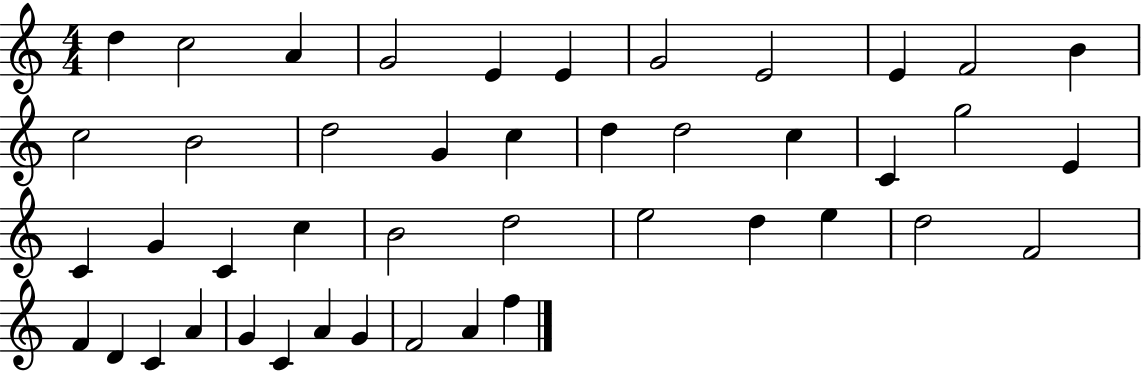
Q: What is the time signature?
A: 4/4